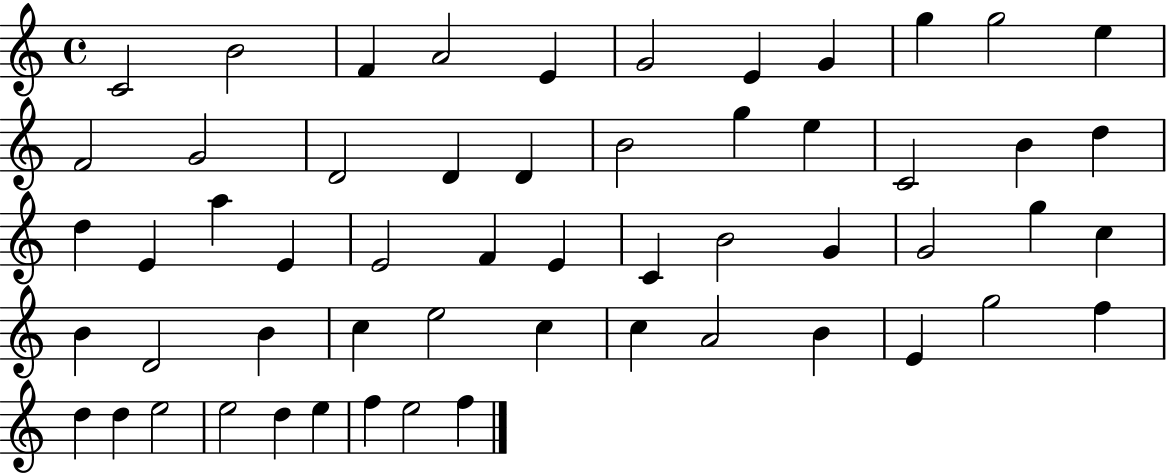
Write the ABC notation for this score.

X:1
T:
M:C
L:1/8
K:C
C4 B4 | F2 A4 E2 | G4 E2 G2 | g2 g4 e2 |
F4 G4 | D4 D2 D2 | B4 g2 e2 | C4 B2 d2 |
d2 E2 a2 E2 | E4 F2 E2 | C2 B4 G2 | G4 g2 c2 |
B2 D4 B2 | c2 e4 c2 | c2 A4 B2 | E2 g4 f2 |
d2 d2 e4 | e4 d2 e2 | f2 e4 f2 |]